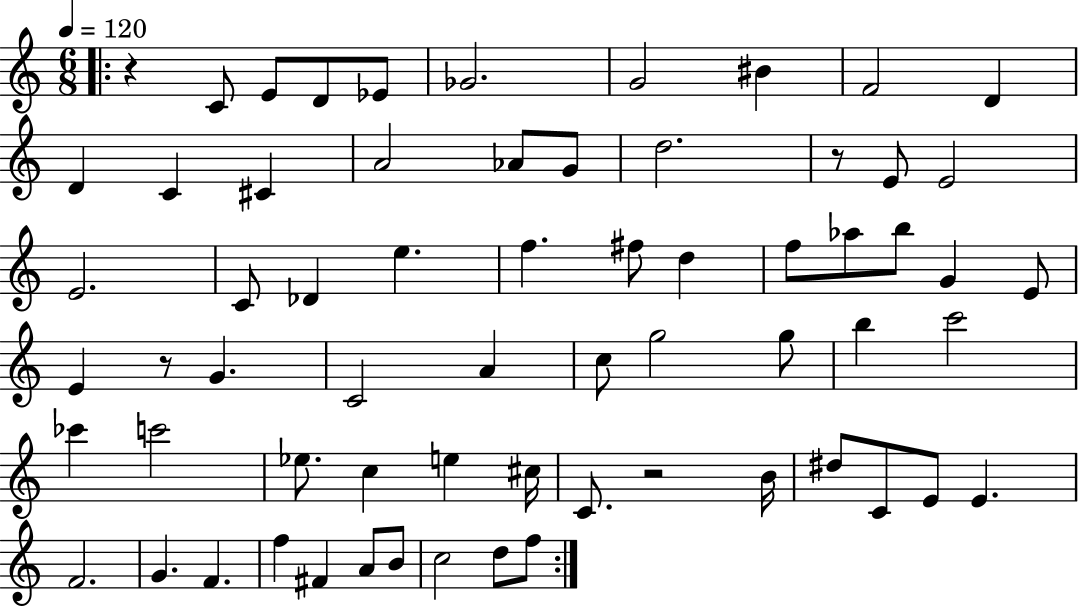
X:1
T:
M:6/8
L:1/8
Q:1/4=120
K:C
|: z2 C E D _E | _G6 | G4 ^B2 | F4 D2 |
D2 C2 ^C2 | A4 _A G | d6 | z E E4 |
E6 | C _D2 e3 | f3 ^f d2 | f _a b G2 E |
E2 z G3 | C4 A2 | c g4 g | b2 c'4 |
_c'2 =c'4 | _e3/2 c2 =e2 ^c/2 | C3/2 z4 B/2 | ^d C E E3 |
F6 | G3 F3 | f2 ^F2 A B | c4 d f :|